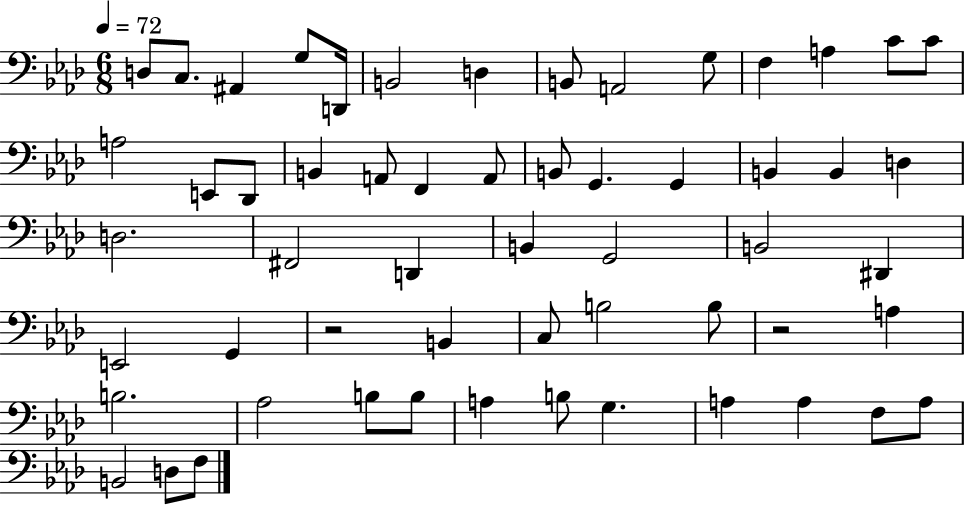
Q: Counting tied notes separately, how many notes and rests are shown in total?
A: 57